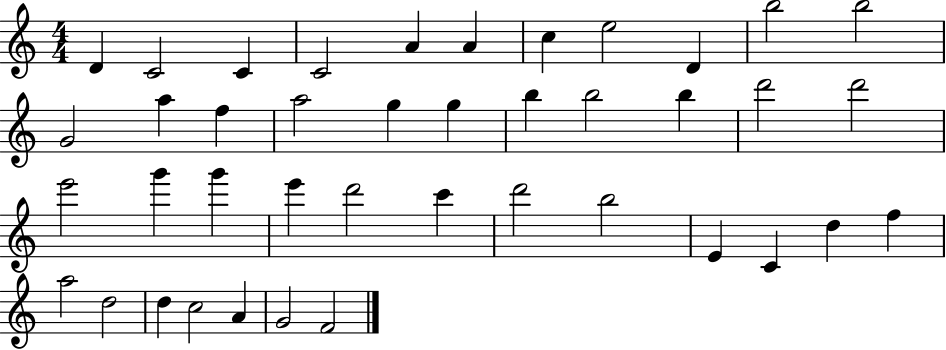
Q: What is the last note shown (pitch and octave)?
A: F4